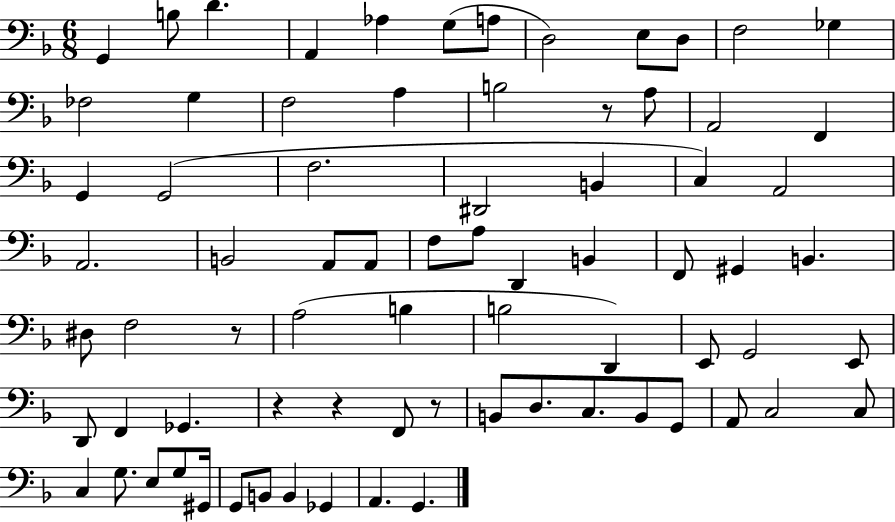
X:1
T:
M:6/8
L:1/8
K:F clef=bass
G,,2 =B, D3 | A,,2 _A,2 (G, =A, | D,4) E, D, | F,4 _G,2 |
_F,4 G,2 | F,4 A,2 | =B,4 z A, | A,,4 F,,2 |
G,,2 (G,,4 | F,6 | ^D,,4 =B,,2 | C,2) A,,4 |
A,,6 | =B,,4 A,, A,, | F, A, D,,2 =B,,2 | F,, ^G,,2 =B,,3 |
^D, F,4 z | (A,4 =B,2 | =B,4 D,,2) | E,, G,,4 E,, |
D,, F,,2 _G,,3 | z2 z2 F,, z | =B,, D,3/2 C,3/2 =B,, G,, | A,, C,4 C, |
C,2 G,3/2 E, G, ^G,,/2 | G,, =B,, =B,,2 _G,,2 | A,,3 G,,3 |]